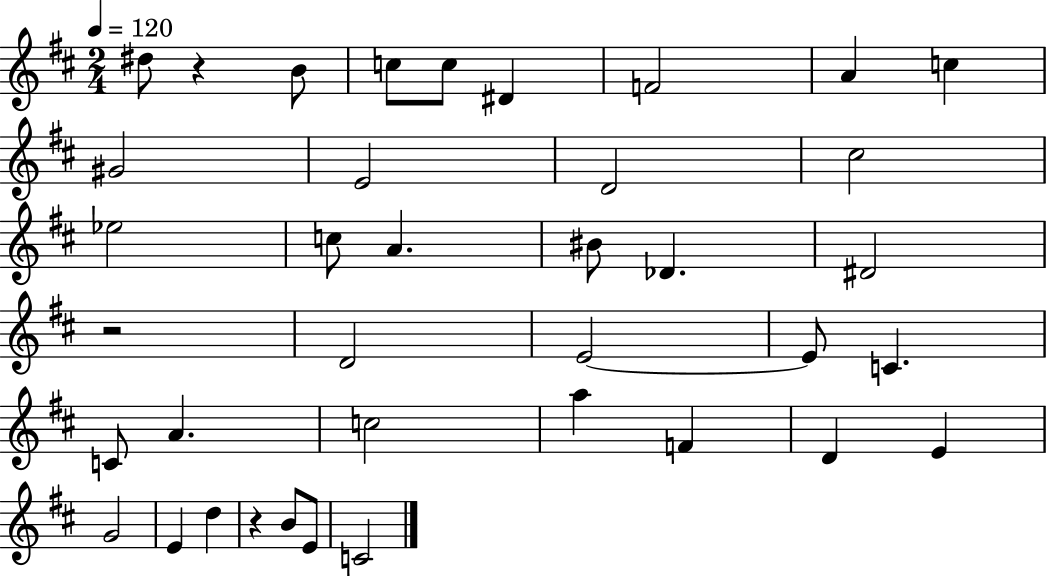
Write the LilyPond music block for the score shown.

{
  \clef treble
  \numericTimeSignature
  \time 2/4
  \key d \major
  \tempo 4 = 120
  dis''8 r4 b'8 | c''8 c''8 dis'4 | f'2 | a'4 c''4 | \break gis'2 | e'2 | d'2 | cis''2 | \break ees''2 | c''8 a'4. | bis'8 des'4. | dis'2 | \break r2 | d'2 | e'2~ | e'8 c'4. | \break c'8 a'4. | c''2 | a''4 f'4 | d'4 e'4 | \break g'2 | e'4 d''4 | r4 b'8 e'8 | c'2 | \break \bar "|."
}